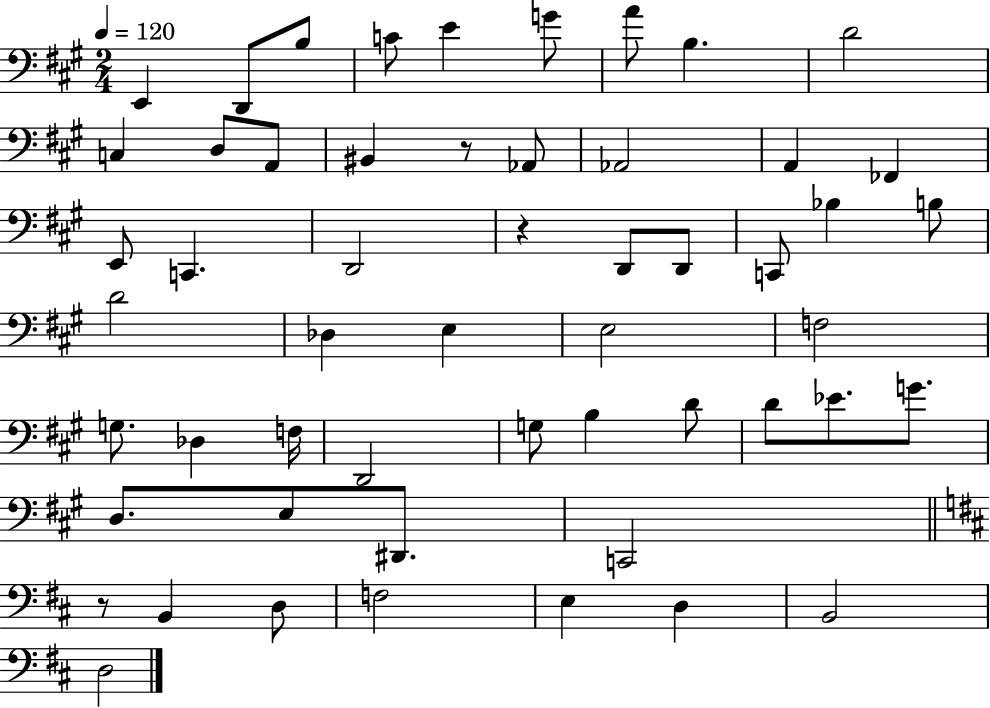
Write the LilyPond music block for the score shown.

{
  \clef bass
  \numericTimeSignature
  \time 2/4
  \key a \major
  \tempo 4 = 120
  e,4 d,8 b8 | c'8 e'4 g'8 | a'8 b4. | d'2 | \break c4 d8 a,8 | bis,4 r8 aes,8 | aes,2 | a,4 fes,4 | \break e,8 c,4. | d,2 | r4 d,8 d,8 | c,8 bes4 b8 | \break d'2 | des4 e4 | e2 | f2 | \break g8. des4 f16 | d,2 | g8 b4 d'8 | d'8 ees'8. g'8. | \break d8. e8 dis,8. | c,2 | \bar "||" \break \key d \major r8 b,4 d8 | f2 | e4 d4 | b,2 | \break d2 | \bar "|."
}